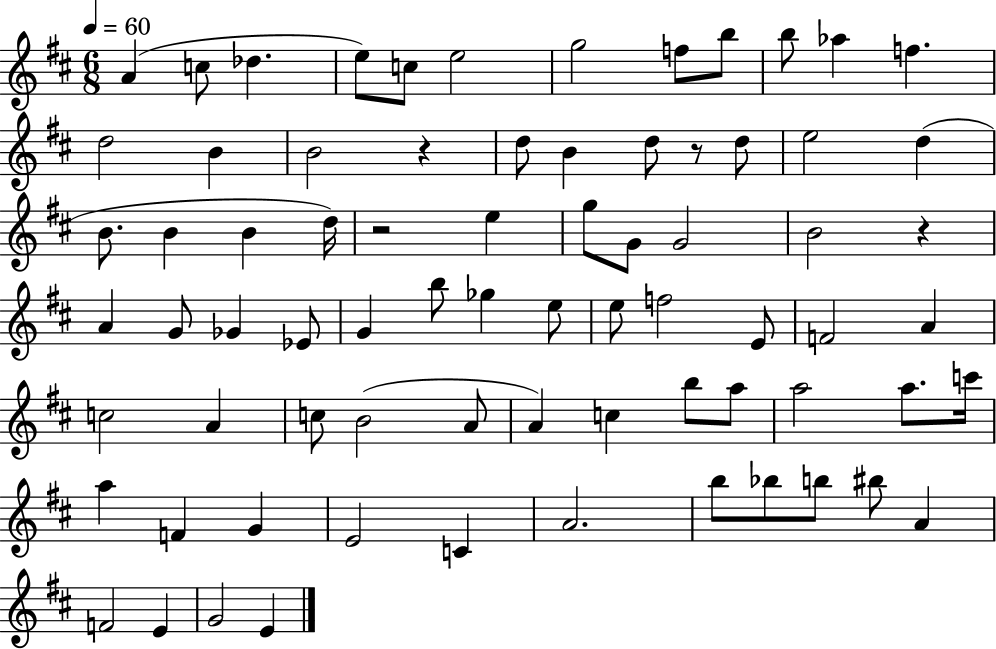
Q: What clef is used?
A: treble